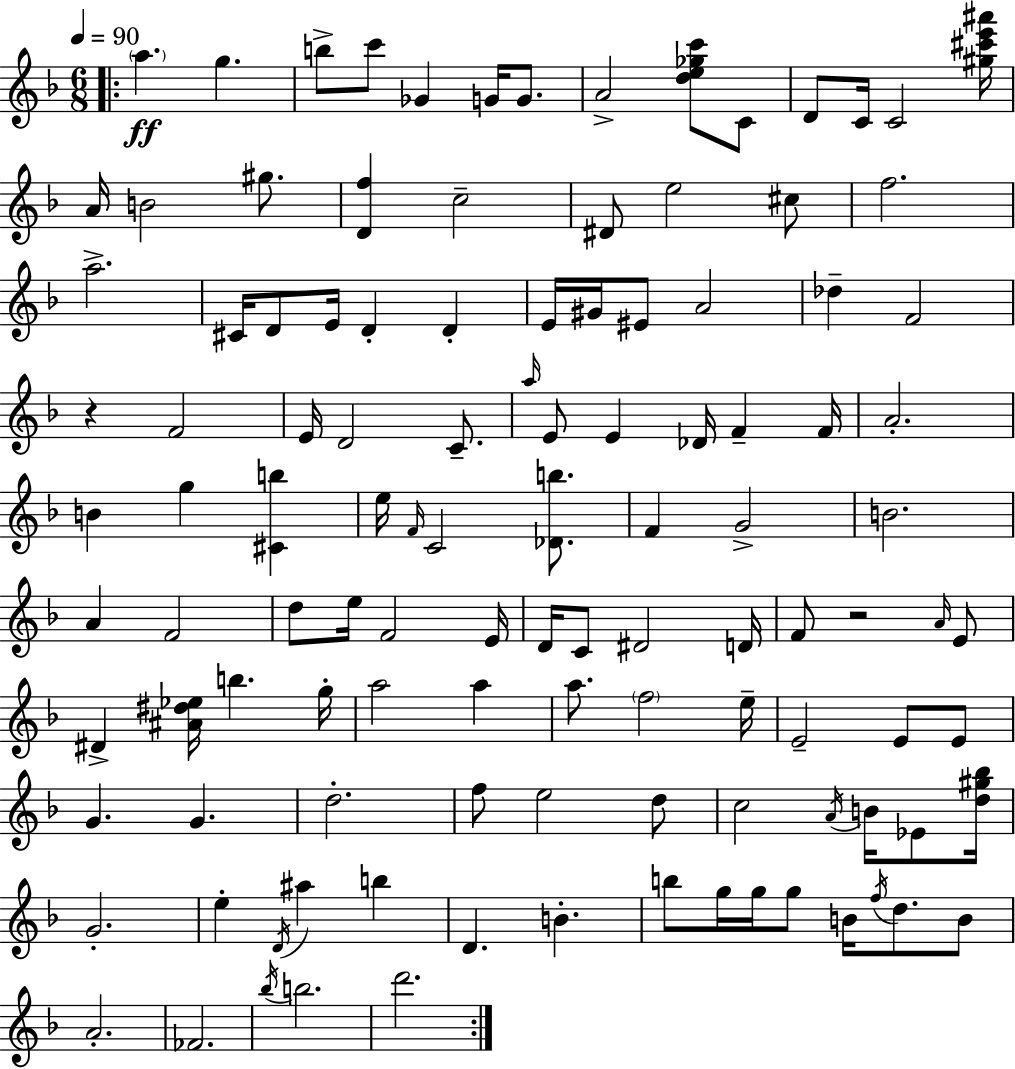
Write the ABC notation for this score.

X:1
T:
M:6/8
L:1/8
Q:1/4=90
K:F
|: !ff!a3 g3 | !accent!=b c' _G2 =G/2 =G3/2 | !accent!A4 [de_gc'] C | D C/2 C4 [^g^c'e'^a']/2 |
A/2 =B4 ^g3/2 | [Df]2 !tenuto!c4 | ^D e4 ^c | f6 |
!accent!a6 | ^C/2 D E/2 .D2 .D2 | E/2 ^G/2 ^E A4 | !tenuto!_d2 F4 |
z2 F4 | E/2 D4 !tenuto!C3/2 | {a/2} E E2 _D/2 !tenuto!F2 F/2 | .A6 |
=B2 g2 [^C=b]2 | e/2 {F/2} C4 [_D=b]3/2 | F2 !accent!G4 | =B6 |
A2 F4 | d e/2 F4 E/2 | D/2 C ^D4 =D/2 | F z4 {A/2} E |
!accent!^D2 [^A^d_e]/2 =b3 .g/2 | a4 a2 | a3/2 f4 !tenuto!e/2 | !tenuto!E4 E E |
G3 G3 | .d6 | f e4 d | c4 {/A/2} =B/2 _E [d^g_b]/2 |
.G6 | .e2 {/D/2} ^a2 =b2 | D3 .=B3 | =b g/2 g/2 g =B/2 {/f/2} d3/2 =B |
.A6 | _F6 | {/b/2} =b6 | d'6 :|